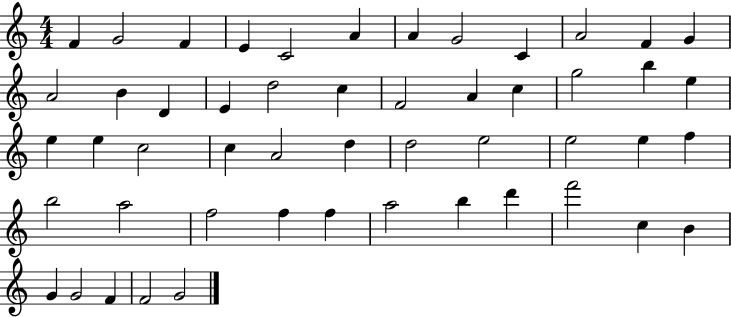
F4/q G4/h F4/q E4/q C4/h A4/q A4/q G4/h C4/q A4/h F4/q G4/q A4/h B4/q D4/q E4/q D5/h C5/q F4/h A4/q C5/q G5/h B5/q E5/q E5/q E5/q C5/h C5/q A4/h D5/q D5/h E5/h E5/h E5/q F5/q B5/h A5/h F5/h F5/q F5/q A5/h B5/q D6/q F6/h C5/q B4/q G4/q G4/h F4/q F4/h G4/h